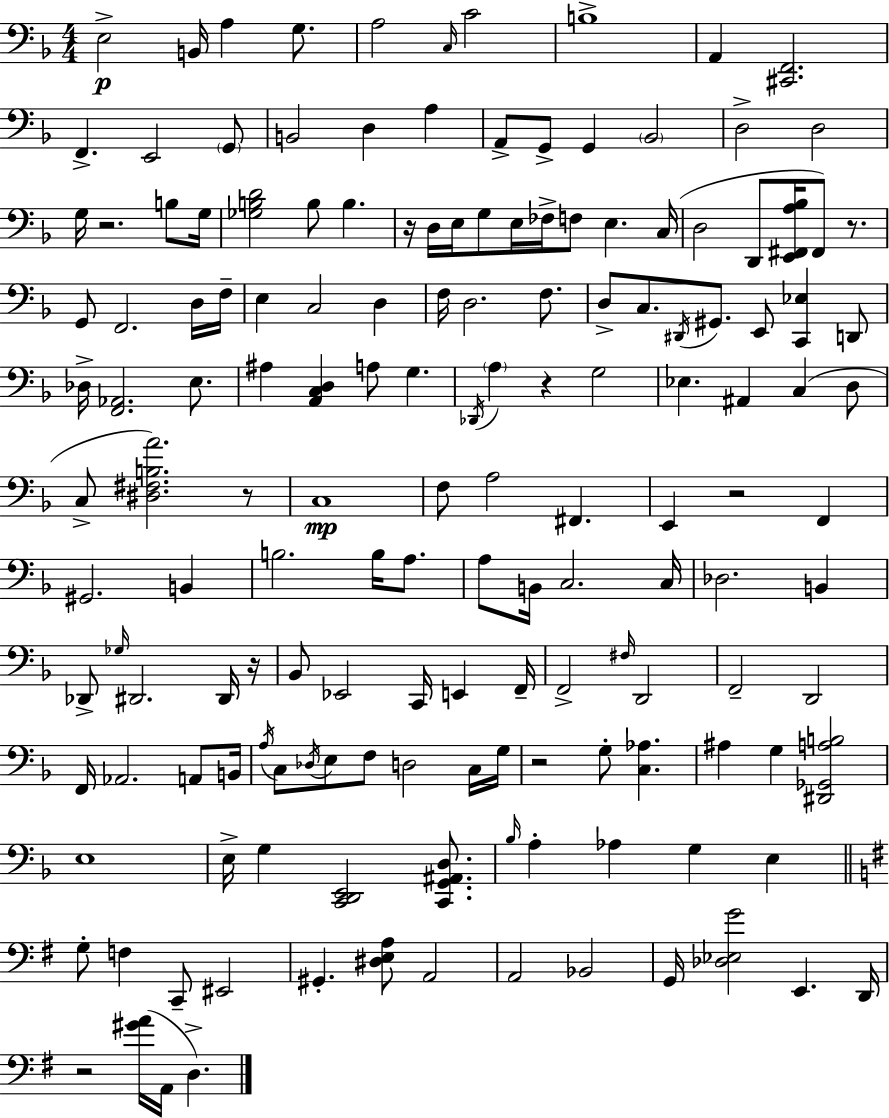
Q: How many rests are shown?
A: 9